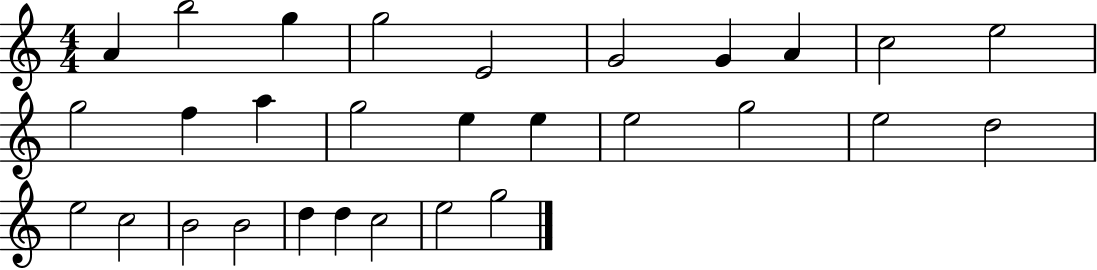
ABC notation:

X:1
T:
M:4/4
L:1/8
K:C
A2 b4 g2 | g4 E4 | G4 G2 A2 | c4 e4 |
g4 f2 a2 | g4 e2 e2 | e4 g4 | e4 d4 |
e4 c4 | B4 B4 | d2 d2 c4 | e4 g4 |]